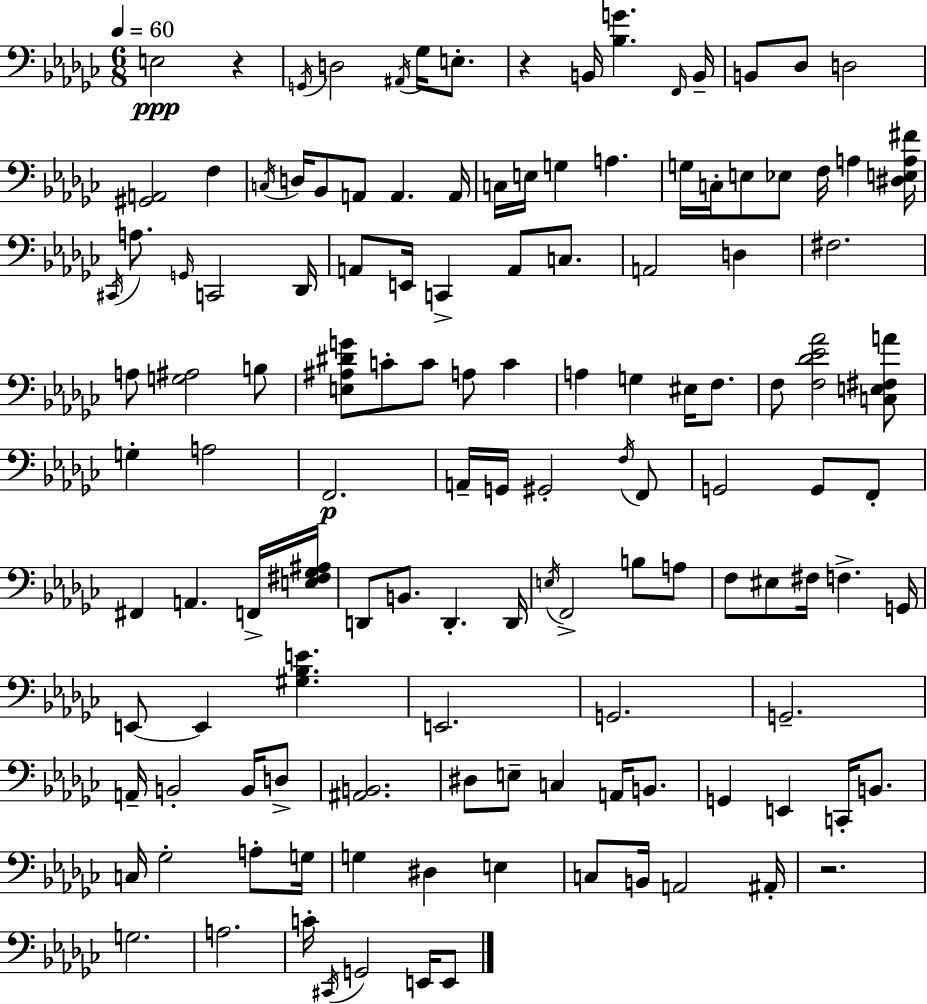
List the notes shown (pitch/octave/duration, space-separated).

E3/h R/q {G2/s} D3/h {A#2/s} Gb3/s E3/e. R/q B2/s [Bb3,G4]/q. {F2/s} B2/s B2/e Db3/e D3/h [G#2,A2]/h F3/q {C3/s} D3/s Bb2/e A2/e A2/q. A2/s C3/s E3/s G3/q A3/q. G3/s C3/s E3/e Eb3/e F3/s A3/q [D#3,E3,A3,F#4]/s {C#2/s} A3/e. {G2/s} C2/h Db2/s A2/e E2/s C2/q A2/e C3/e. A2/h D3/q F#3/h. A3/e [G3,A#3]/h B3/e [E3,A#3,D#4,G4]/e C4/e C4/e A3/e C4/q A3/q G3/q E#3/s F3/e. F3/e [F3,Db4,Eb4,Ab4]/h [C3,E3,F#3,A4]/e G3/q A3/h F2/h. A2/s G2/s G#2/h {F3/s} F2/e G2/h G2/e F2/e F#2/q A2/q. F2/s [E3,F#3,Gb3,A#3]/s D2/e B2/e. D2/q. D2/s {E3/s} F2/h B3/e A3/e F3/e E#3/e F#3/s F3/q. G2/s E2/e E2/q [G#3,Bb3,E4]/q. E2/h. G2/h. G2/h. A2/s B2/h B2/s D3/e [A#2,B2]/h. D#3/e E3/e C3/q A2/s B2/e. G2/q E2/q C2/s B2/e. C3/s Gb3/h A3/e G3/s G3/q D#3/q E3/q C3/e B2/s A2/h A#2/s R/h. G3/h. A3/h. C4/s {C#2/s} G2/h E2/s E2/e